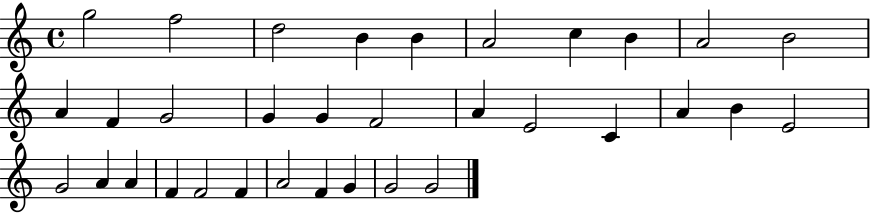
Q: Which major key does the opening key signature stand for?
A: C major